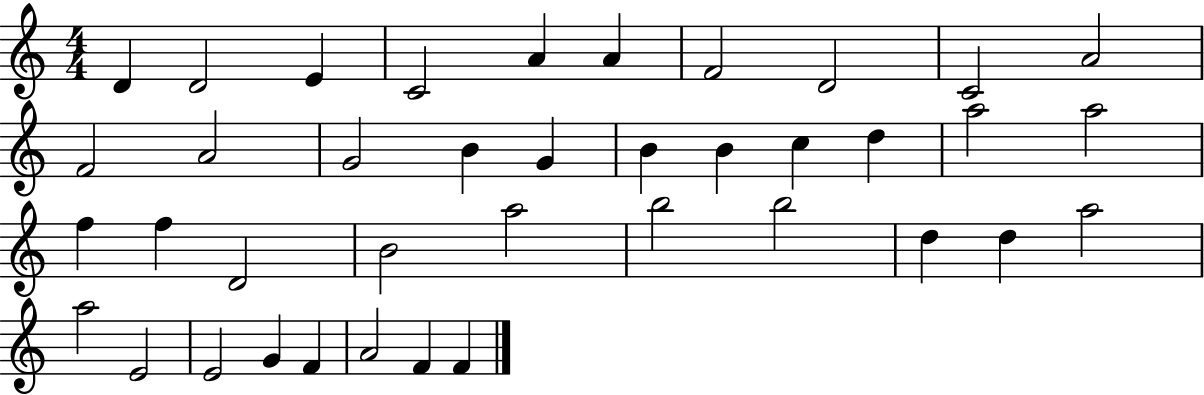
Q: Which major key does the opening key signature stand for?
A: C major